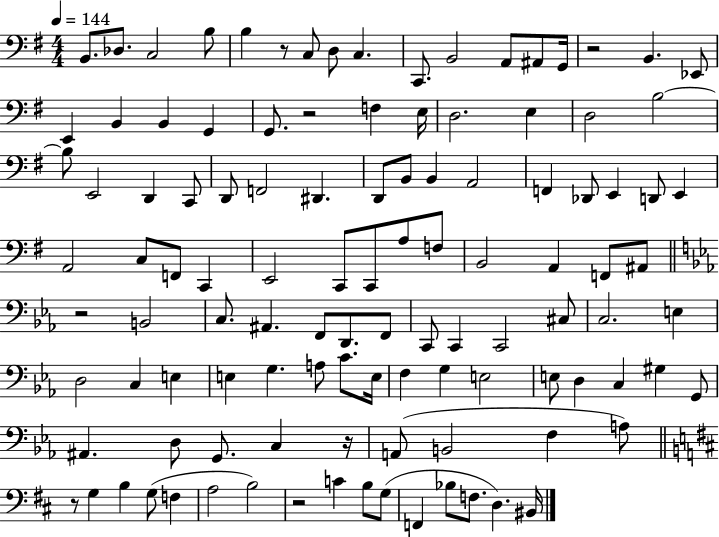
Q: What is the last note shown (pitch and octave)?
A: B#2